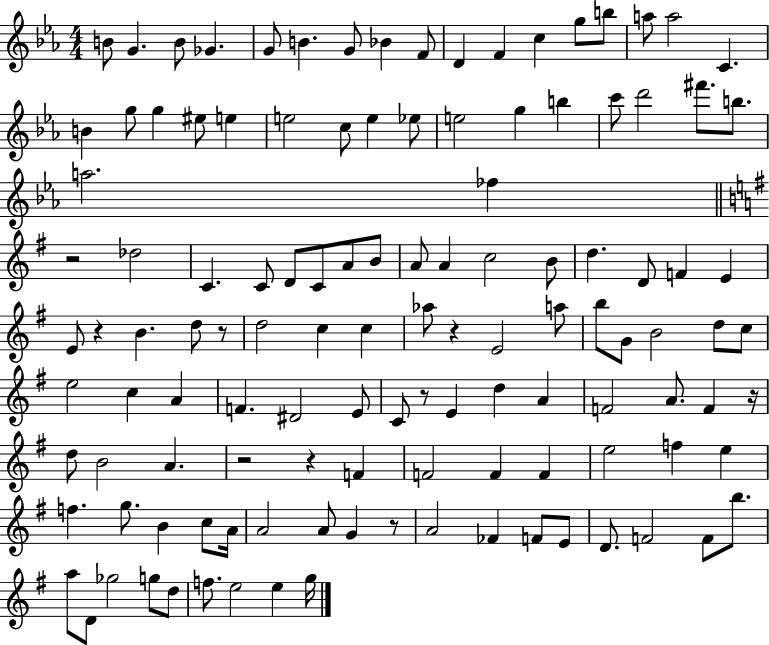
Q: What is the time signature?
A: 4/4